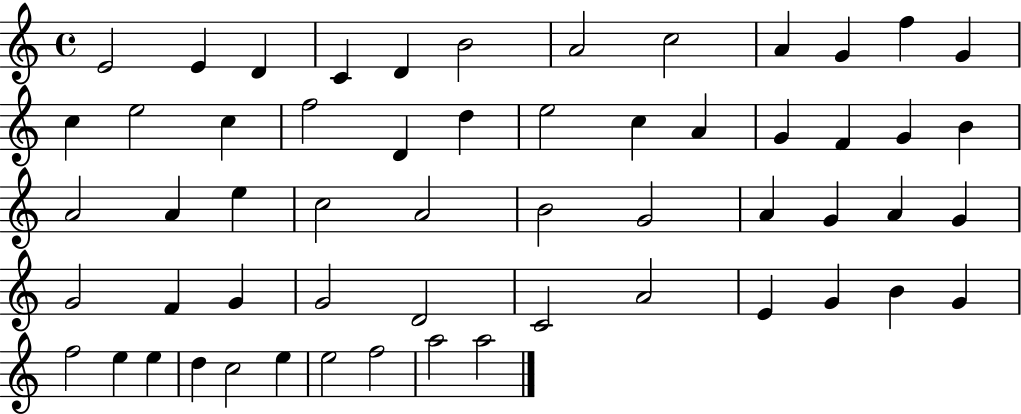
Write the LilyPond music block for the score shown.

{
  \clef treble
  \time 4/4
  \defaultTimeSignature
  \key c \major
  e'2 e'4 d'4 | c'4 d'4 b'2 | a'2 c''2 | a'4 g'4 f''4 g'4 | \break c''4 e''2 c''4 | f''2 d'4 d''4 | e''2 c''4 a'4 | g'4 f'4 g'4 b'4 | \break a'2 a'4 e''4 | c''2 a'2 | b'2 g'2 | a'4 g'4 a'4 g'4 | \break g'2 f'4 g'4 | g'2 d'2 | c'2 a'2 | e'4 g'4 b'4 g'4 | \break f''2 e''4 e''4 | d''4 c''2 e''4 | e''2 f''2 | a''2 a''2 | \break \bar "|."
}